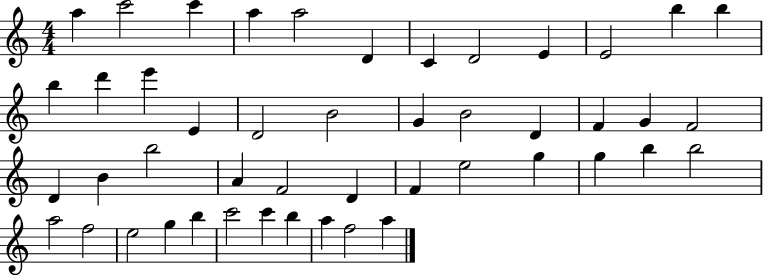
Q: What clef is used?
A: treble